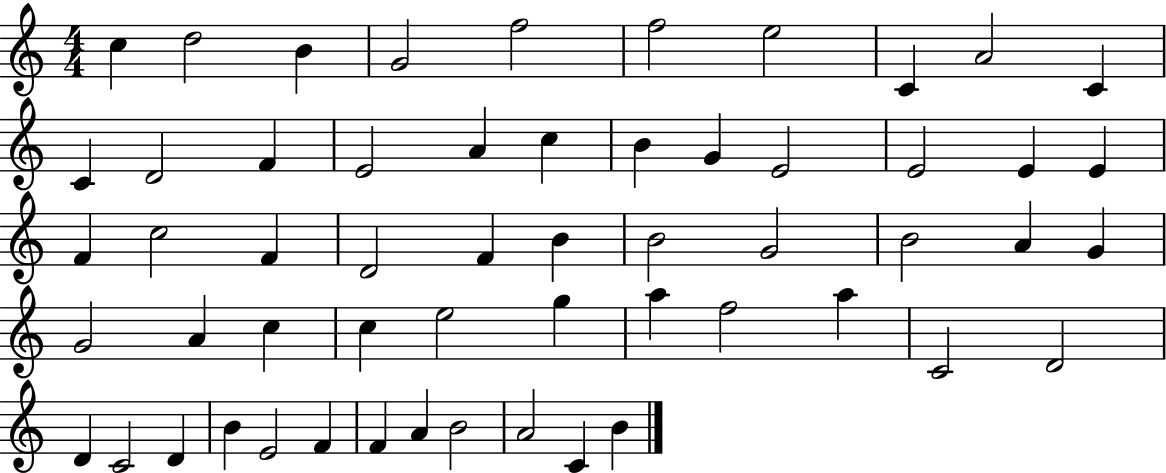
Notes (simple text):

C5/q D5/h B4/q G4/h F5/h F5/h E5/h C4/q A4/h C4/q C4/q D4/h F4/q E4/h A4/q C5/q B4/q G4/q E4/h E4/h E4/q E4/q F4/q C5/h F4/q D4/h F4/q B4/q B4/h G4/h B4/h A4/q G4/q G4/h A4/q C5/q C5/q E5/h G5/q A5/q F5/h A5/q C4/h D4/h D4/q C4/h D4/q B4/q E4/h F4/q F4/q A4/q B4/h A4/h C4/q B4/q